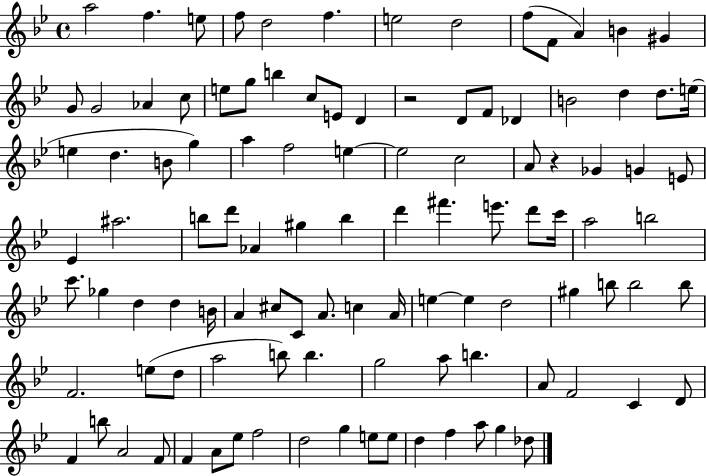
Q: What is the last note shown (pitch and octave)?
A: Db5